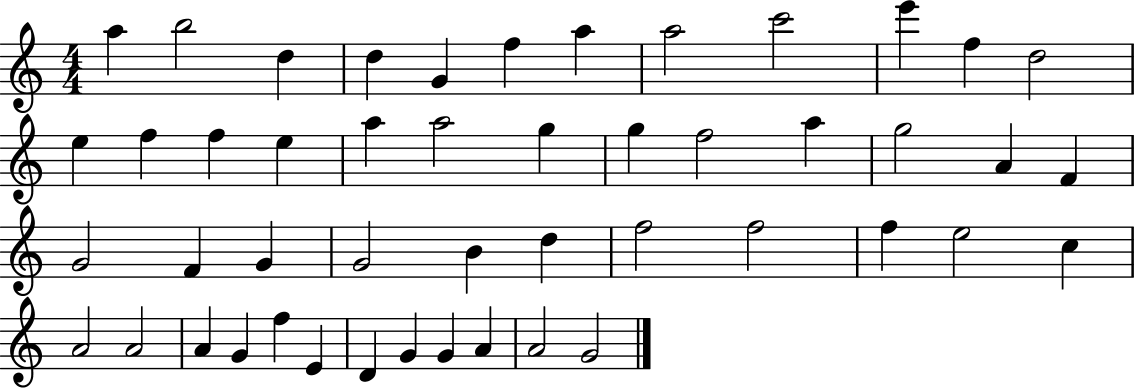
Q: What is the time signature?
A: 4/4